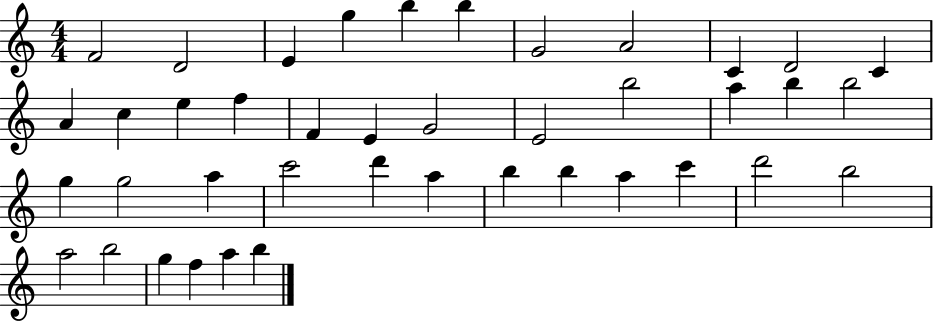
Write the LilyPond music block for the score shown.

{
  \clef treble
  \numericTimeSignature
  \time 4/4
  \key c \major
  f'2 d'2 | e'4 g''4 b''4 b''4 | g'2 a'2 | c'4 d'2 c'4 | \break a'4 c''4 e''4 f''4 | f'4 e'4 g'2 | e'2 b''2 | a''4 b''4 b''2 | \break g''4 g''2 a''4 | c'''2 d'''4 a''4 | b''4 b''4 a''4 c'''4 | d'''2 b''2 | \break a''2 b''2 | g''4 f''4 a''4 b''4 | \bar "|."
}